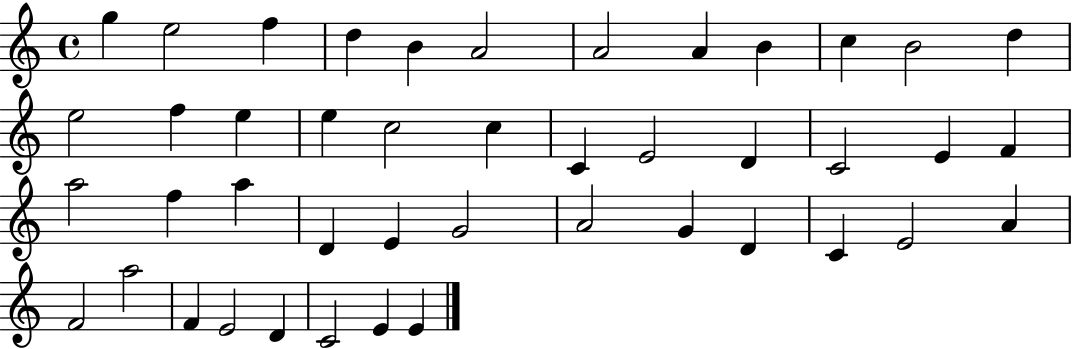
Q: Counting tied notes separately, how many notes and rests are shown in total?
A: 44